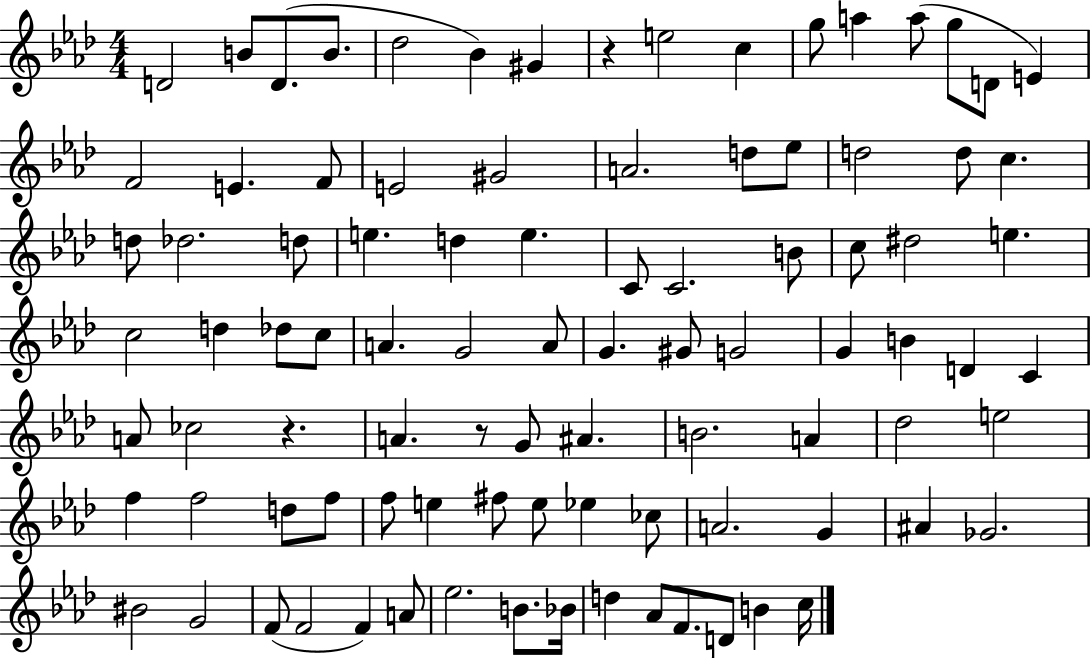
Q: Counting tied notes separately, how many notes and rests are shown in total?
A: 93